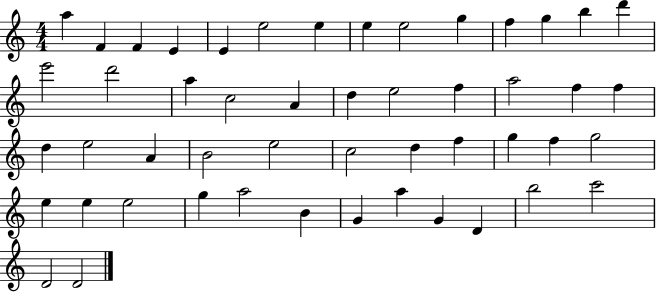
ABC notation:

X:1
T:
M:4/4
L:1/8
K:C
a2 F2 F2 E2 | E2 e4 e2 | e2 e4 g2 | f2 g2 b2 d'2 |
e'4 d'4 | a2 c4 A2 | d2 e4 f2 | a4 f2 f2 |
d2 e4 A2 | B4 e4 | c4 d2 f2 | g2 f2 g4 |
e2 e2 e4 | g2 a4 B2 | G2 a2 G2 D2 | b4 c'4 |
D4 D4 |]